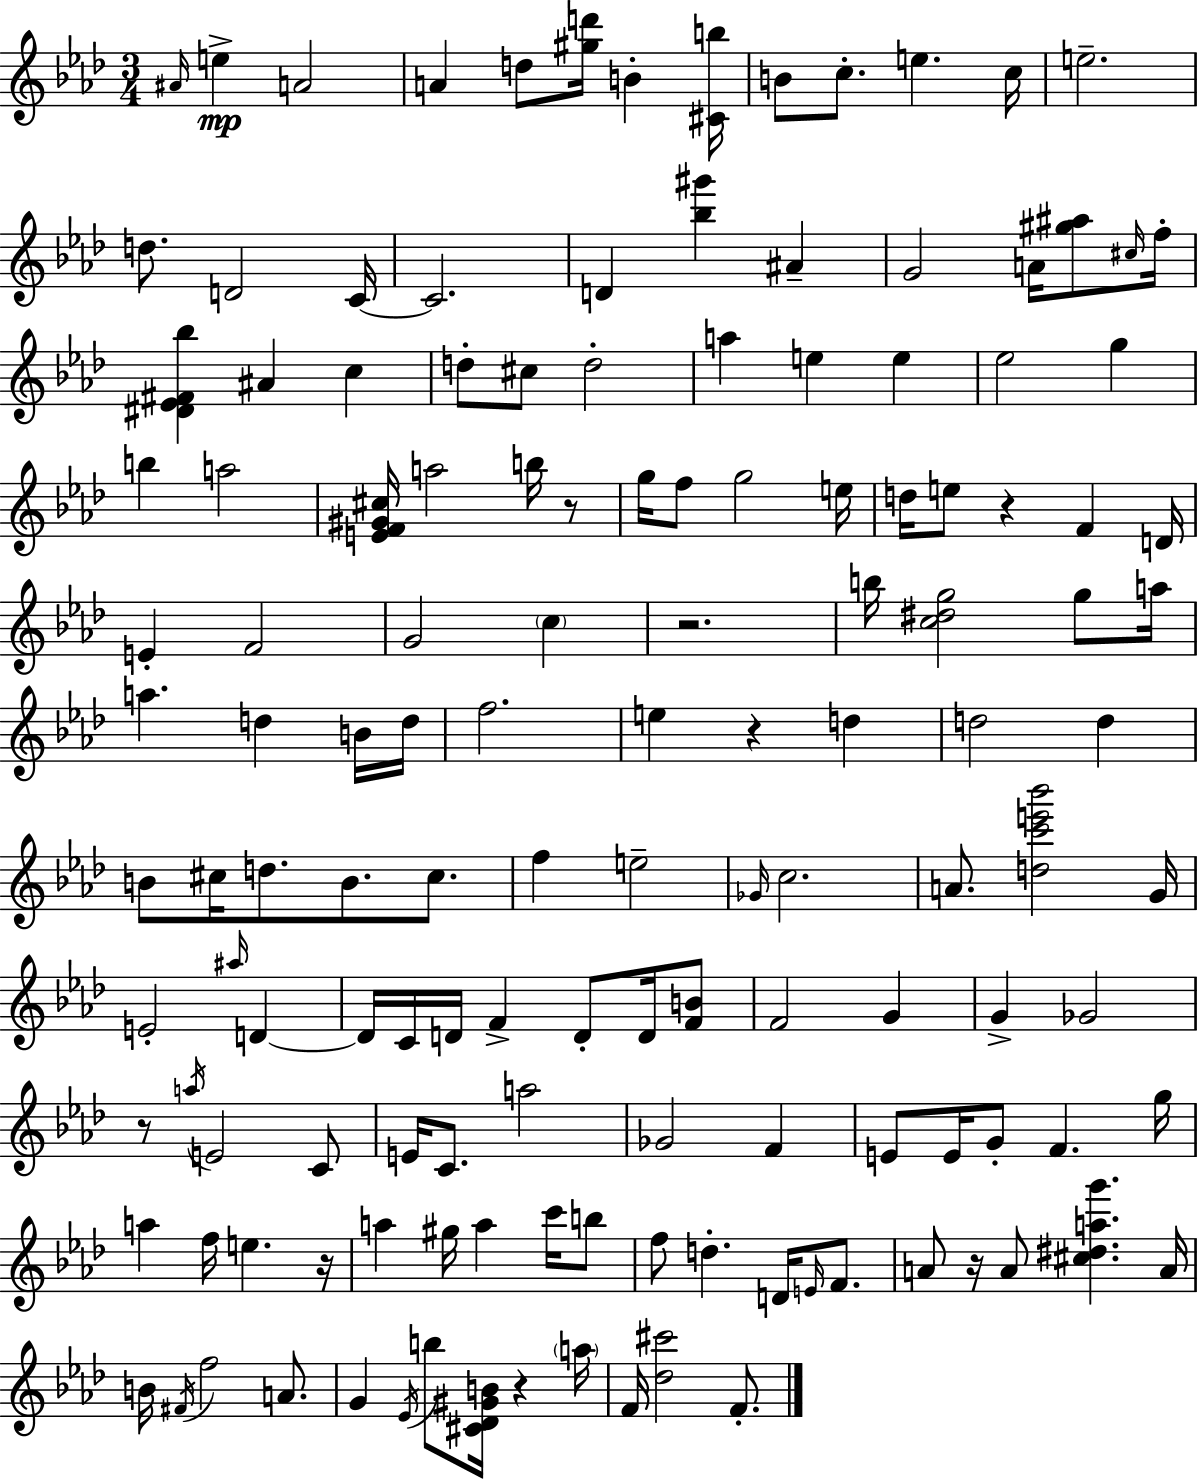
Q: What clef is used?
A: treble